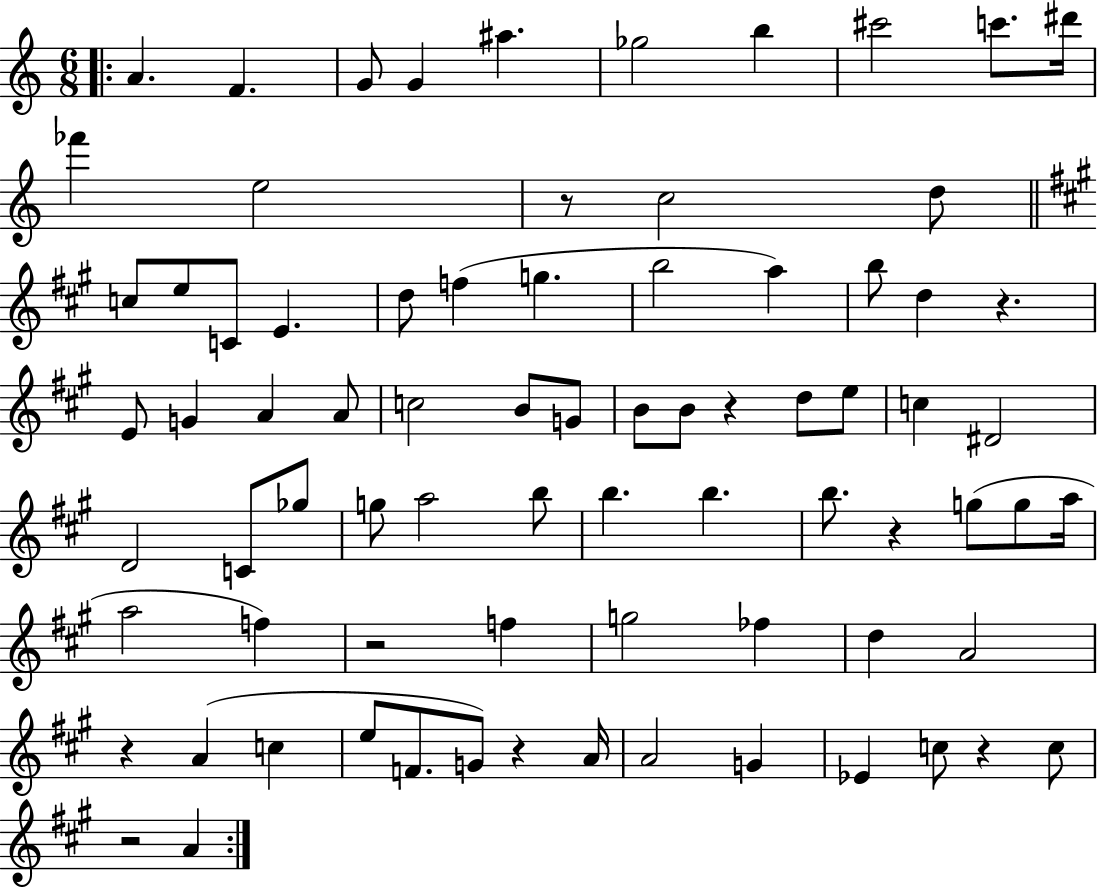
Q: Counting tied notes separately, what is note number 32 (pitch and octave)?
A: G4